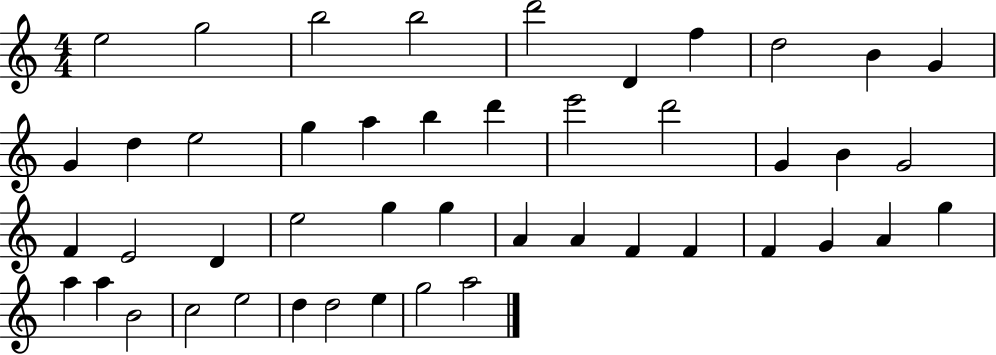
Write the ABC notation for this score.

X:1
T:
M:4/4
L:1/8
K:C
e4 g4 | b4 b4 | d'4 D2 f2 | d4 B2 G2 |
G2 d2 e4 | g2 a2 b2 d'2 | e'4 d'4 | G2 B2 G4 |
F2 E4 D2 | e4 g2 g2 | A2 A2 F2 F2 | F2 G2 A2 g2 |
a2 a2 B4 | c4 e4 | d2 d4 e2 | g4 a4 |]